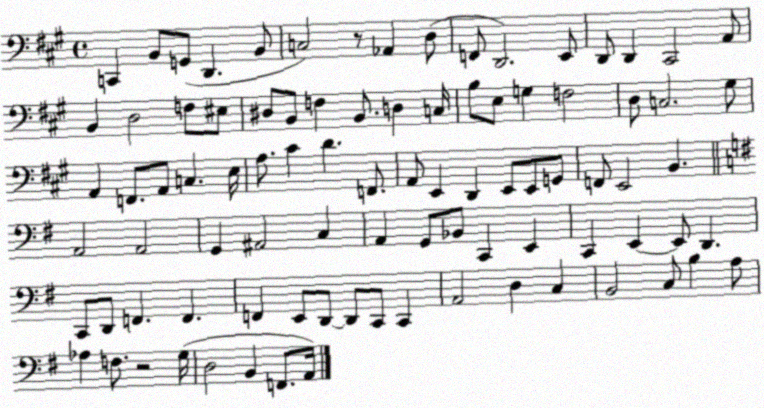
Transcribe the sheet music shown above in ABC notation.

X:1
T:
M:C
L:1/8
K:A clef=bass
=C,,2 B,, (=G,, D,,3 B,, | =C,4) z _A,,2 (D, | =F,, D,,6) E,, | D,, D,,2 C,,4 A,, |
B,,2 D,4 =F, ^E, | ^D, B,, =F,2 B,,3/2 =D,2 =C,/2 | B, E, =G,2 =F,4 | D, =C,6 G, |
A,,2 =F,,3/2 A,, =C,3 E,/2 | A,3/2 C2 D3 =F,,3/2 | A,, E,,2 D,,2 E,, E,, =G,, | =F,, E,,4 B,,3 ||
K:G clef=bass
A,,4 A,,4 | G,,2 ^A,,4 C,2 | A,,2 G,, _B,, C,,2 E,,2 | C,,2 E,,2- E,, D,,3 |
C,, D,, =F,,3 =F,,3 | =F,,2 E,, D,,- D,, C,, C,,2 | A,,4 D,2 C,2 | B,,4 C, B,2 A, |
_A,2 =F,3/2 z4 (G,/2 | D,4 B,,2 =F,,3/2 A,,/2) |]